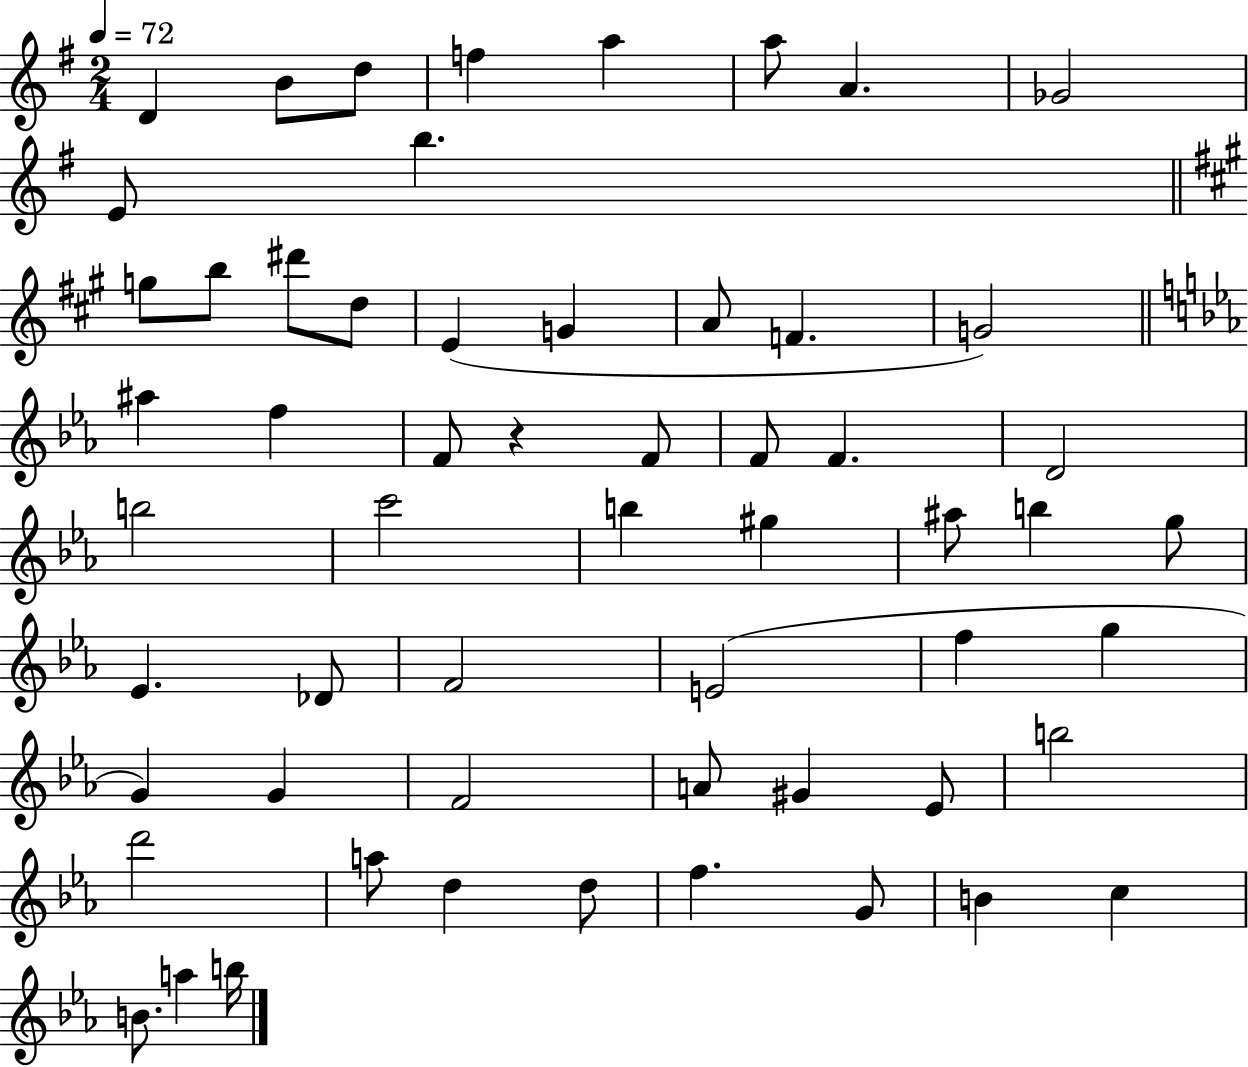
{
  \clef treble
  \numericTimeSignature
  \time 2/4
  \key g \major
  \tempo 4 = 72
  d'4 b'8 d''8 | f''4 a''4 | a''8 a'4. | ges'2 | \break e'8 b''4. | \bar "||" \break \key a \major g''8 b''8 dis'''8 d''8 | e'4( g'4 | a'8 f'4. | g'2) | \break \bar "||" \break \key ees \major ais''4 f''4 | f'8 r4 f'8 | f'8 f'4. | d'2 | \break b''2 | c'''2 | b''4 gis''4 | ais''8 b''4 g''8 | \break ees'4. des'8 | f'2 | e'2( | f''4 g''4 | \break g'4) g'4 | f'2 | a'8 gis'4 ees'8 | b''2 | \break d'''2 | a''8 d''4 d''8 | f''4. g'8 | b'4 c''4 | \break b'8. a''4 b''16 | \bar "|."
}